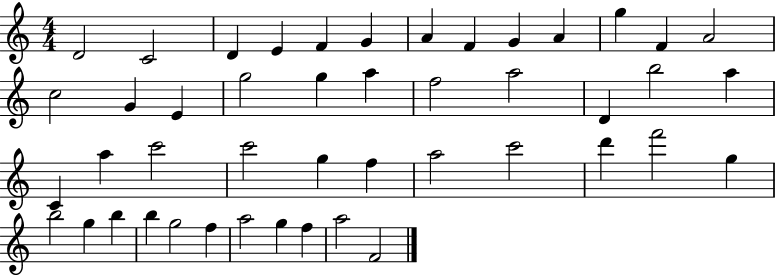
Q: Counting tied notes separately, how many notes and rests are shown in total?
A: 46